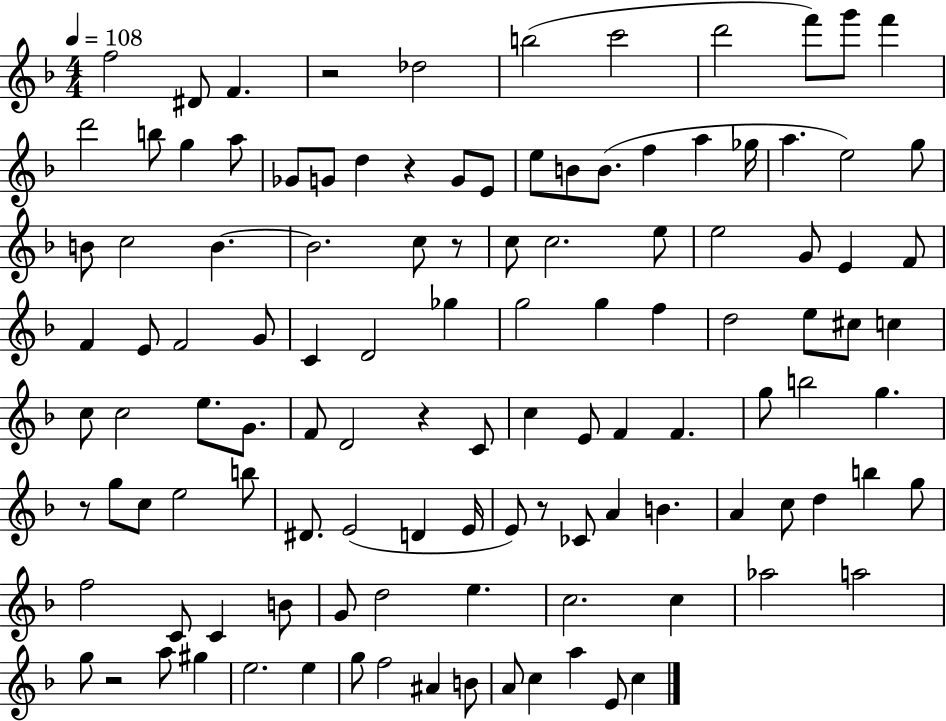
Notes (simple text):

F5/h D#4/e F4/q. R/h Db5/h B5/h C6/h D6/h F6/e G6/e F6/q D6/h B5/e G5/q A5/e Gb4/e G4/e D5/q R/q G4/e E4/e E5/e B4/e B4/e. F5/q A5/q Gb5/s A5/q. E5/h G5/e B4/e C5/h B4/q. B4/h. C5/e R/e C5/e C5/h. E5/e E5/h G4/e E4/q F4/e F4/q E4/e F4/h G4/e C4/q D4/h Gb5/q G5/h G5/q F5/q D5/h E5/e C#5/e C5/q C5/e C5/h E5/e. G4/e. F4/e D4/h R/q C4/e C5/q E4/e F4/q F4/q. G5/e B5/h G5/q. R/e G5/e C5/e E5/h B5/e D#4/e. E4/h D4/q E4/s E4/e R/e Cb4/e A4/q B4/q. A4/q C5/e D5/q B5/q G5/e F5/h C4/e C4/q B4/e G4/e D5/h E5/q. C5/h. C5/q Ab5/h A5/h G5/e R/h A5/e G#5/q E5/h. E5/q G5/e F5/h A#4/q B4/e A4/e C5/q A5/q E4/e C5/q